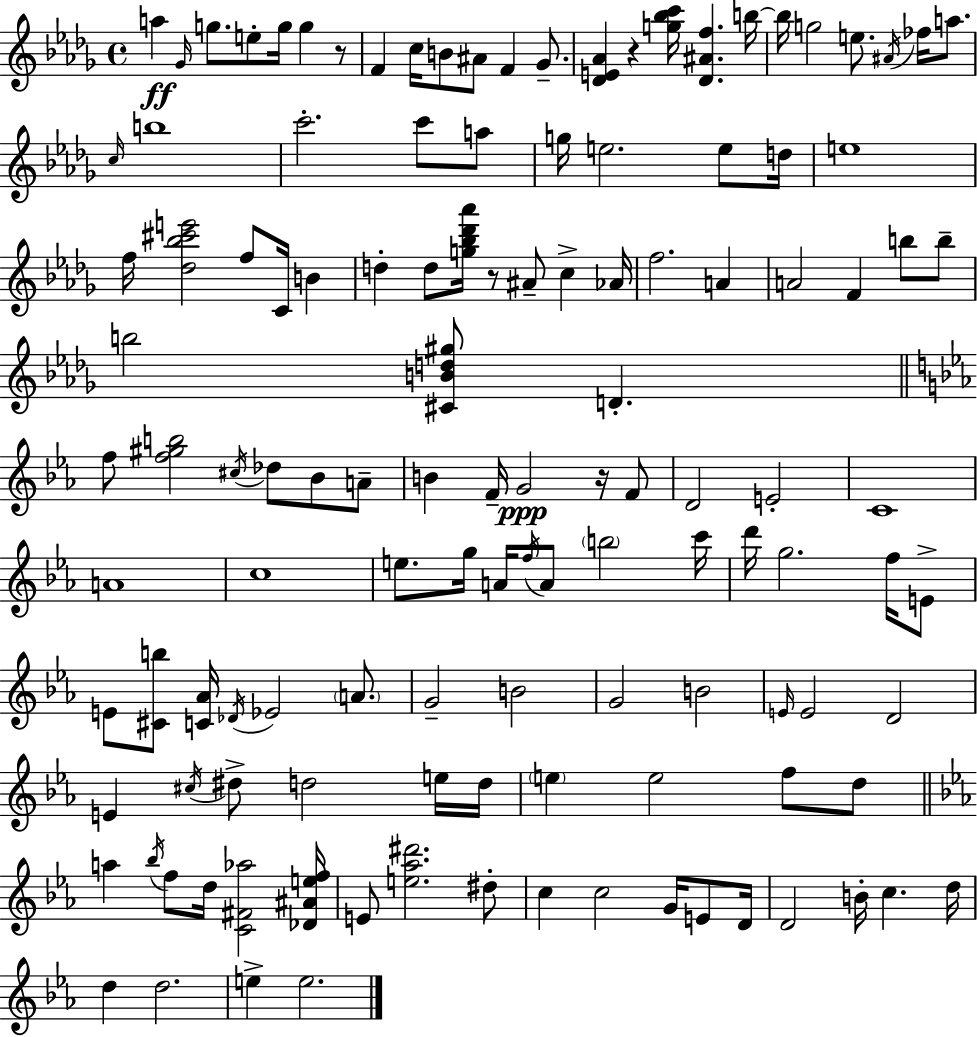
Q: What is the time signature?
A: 4/4